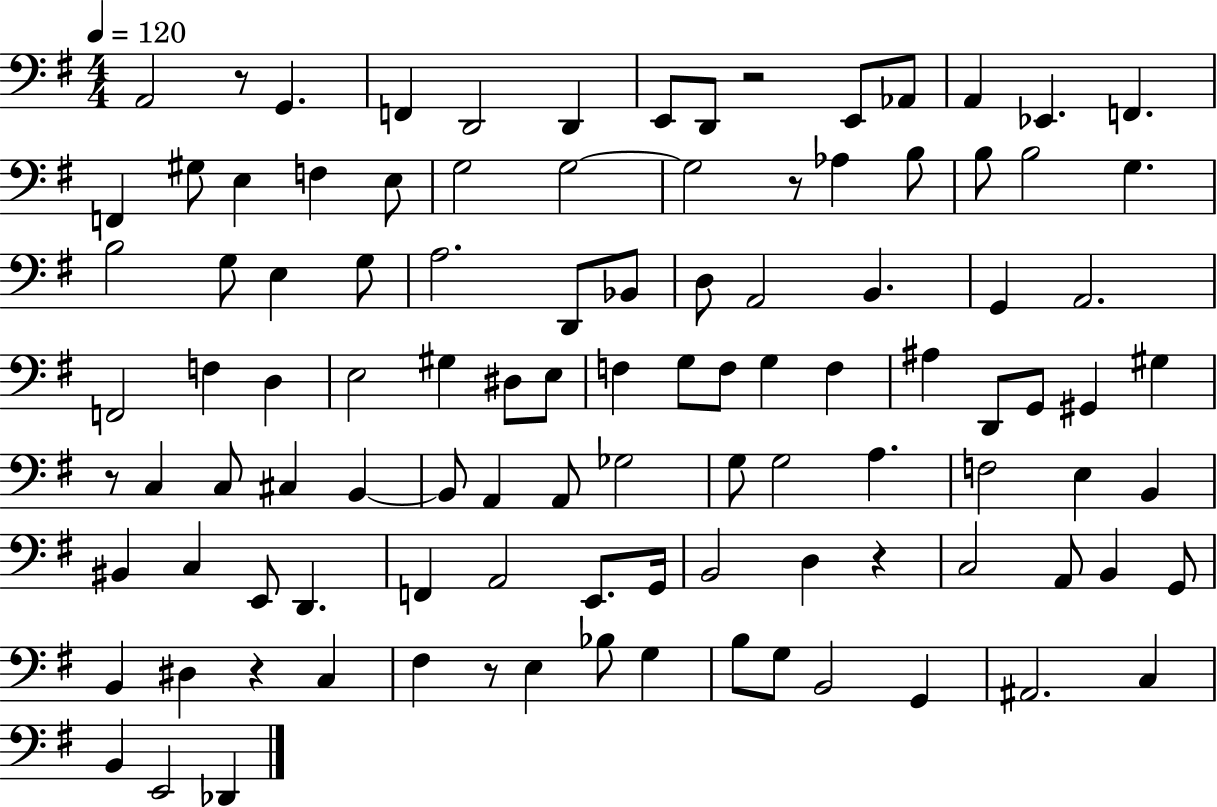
A2/h R/e G2/q. F2/q D2/h D2/q E2/e D2/e R/h E2/e Ab2/e A2/q Eb2/q. F2/q. F2/q G#3/e E3/q F3/q E3/e G3/h G3/h G3/h R/e Ab3/q B3/e B3/e B3/h G3/q. B3/h G3/e E3/q G3/e A3/h. D2/e Bb2/e D3/e A2/h B2/q. G2/q A2/h. F2/h F3/q D3/q E3/h G#3/q D#3/e E3/e F3/q G3/e F3/e G3/q F3/q A#3/q D2/e G2/e G#2/q G#3/q R/e C3/q C3/e C#3/q B2/q B2/e A2/q A2/e Gb3/h G3/e G3/h A3/q. F3/h E3/q B2/q B#2/q C3/q E2/e D2/q. F2/q A2/h E2/e. G2/s B2/h D3/q R/q C3/h A2/e B2/q G2/e B2/q D#3/q R/q C3/q F#3/q R/e E3/q Bb3/e G3/q B3/e G3/e B2/h G2/q A#2/h. C3/q B2/q E2/h Db2/q